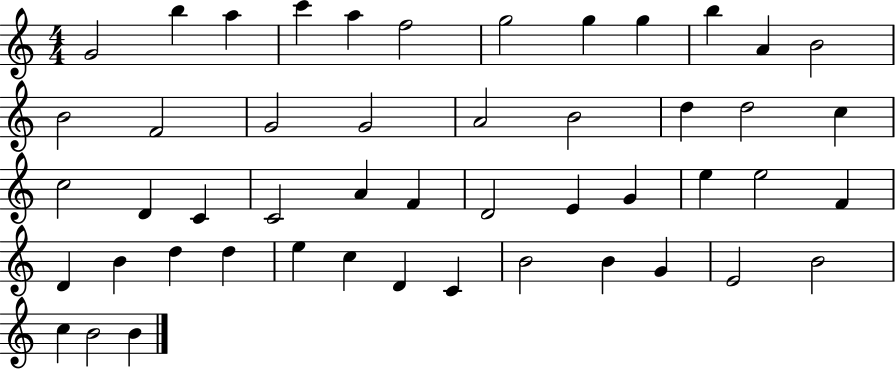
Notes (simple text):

G4/h B5/q A5/q C6/q A5/q F5/h G5/h G5/q G5/q B5/q A4/q B4/h B4/h F4/h G4/h G4/h A4/h B4/h D5/q D5/h C5/q C5/h D4/q C4/q C4/h A4/q F4/q D4/h E4/q G4/q E5/q E5/h F4/q D4/q B4/q D5/q D5/q E5/q C5/q D4/q C4/q B4/h B4/q G4/q E4/h B4/h C5/q B4/h B4/q